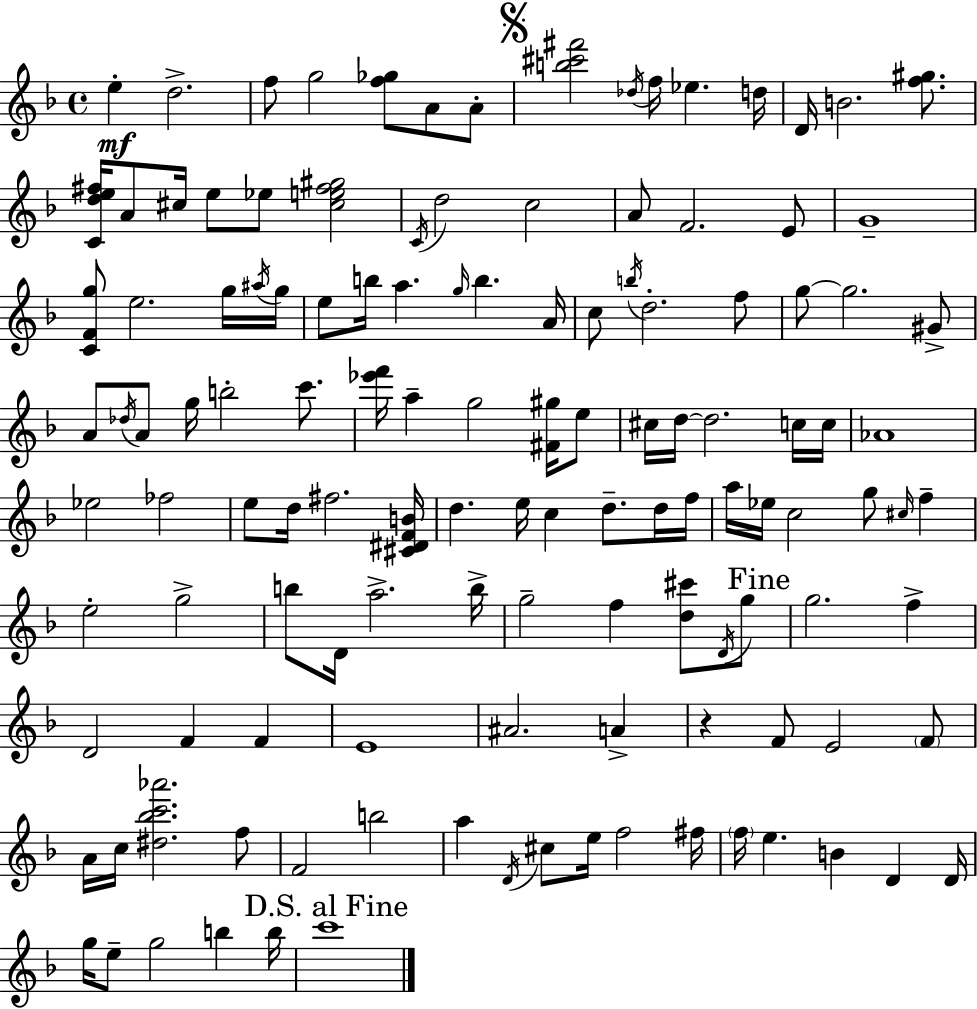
{
  \clef treble
  \time 4/4
  \defaultTimeSignature
  \key d \minor
  e''4-.\mf d''2.-> | f''8 g''2 <f'' ges''>8 a'8 a'8-. | \mark \markup { \musicglyph "scripts.segno" } <b'' cis''' fis'''>2 \acciaccatura { des''16 } f''16 ees''4. d''16 | d'16 b'2. <f'' gis''>8. | \break <c' d'' e'' fis''>16 a'8 cis''16 e''8 ees''8 <cis'' e'' fis'' gis''>2 | \acciaccatura { c'16 } d''2 c''2 | a'8 f'2. e'8 | g'1-- | \break <c' f' g''>8 e''2. g''16 \acciaccatura { ais''16 } g''16 | e''8 b''16 a''4. \grace { g''16 } b''4. a'16 | c''8 \acciaccatura { b''16 } d''2.-. f''8 | g''8~ g''2. gis'8-> | \break a'8 \acciaccatura { des''16 } a'8 g''16 b''2-. c'''8. | <ees''' f'''>16 a''4-- g''2 <fis' gis''>16 e''8 | cis''16 d''16~ d''2. c''16 c''16 | aes'1 | \break ees''2 fes''2 | e''8 d''16 fis''2. <cis' dis' f' b'>16 | d''4. e''16 c''4 d''8.-- d''16 f''16 | a''16 ees''16 c''2 g''8 \grace { cis''16 } f''4-- | \break e''2-. g''2-> | b''8 d'16 a''2.-> b''16-> | g''2-- f''4 <d'' cis'''>8 \acciaccatura { d'16 } g''8 | \once \override Score.RehearsalMark.break-visibility = #begin-of-line-invisible \once \override Score.RehearsalMark.self-alignment-X = #RIGHT \mark "Fine" g''2. f''4-> | \break d'2 f'4 f'4 | e'1 | ais'2. a'4-> | r4 f'8 e'2 \parenthesize f'8 | \break a'16 c''16 <dis'' bes'' c''' aes'''>2. f''8 | f'2 b''2 | a''4 \acciaccatura { d'16 } cis''8 e''16 f''2 fis''16 | \parenthesize f''16 e''4. b'4 d'4 d'16 | \break g''16 e''8-- g''2 b''4 b''16 | c'''1 | \once \override Score.RehearsalMark.break-visibility = #begin-of-line-invisible \once \override Score.RehearsalMark.self-alignment-X = #RIGHT \mark "D.S. al Fine" \bar "|."
}